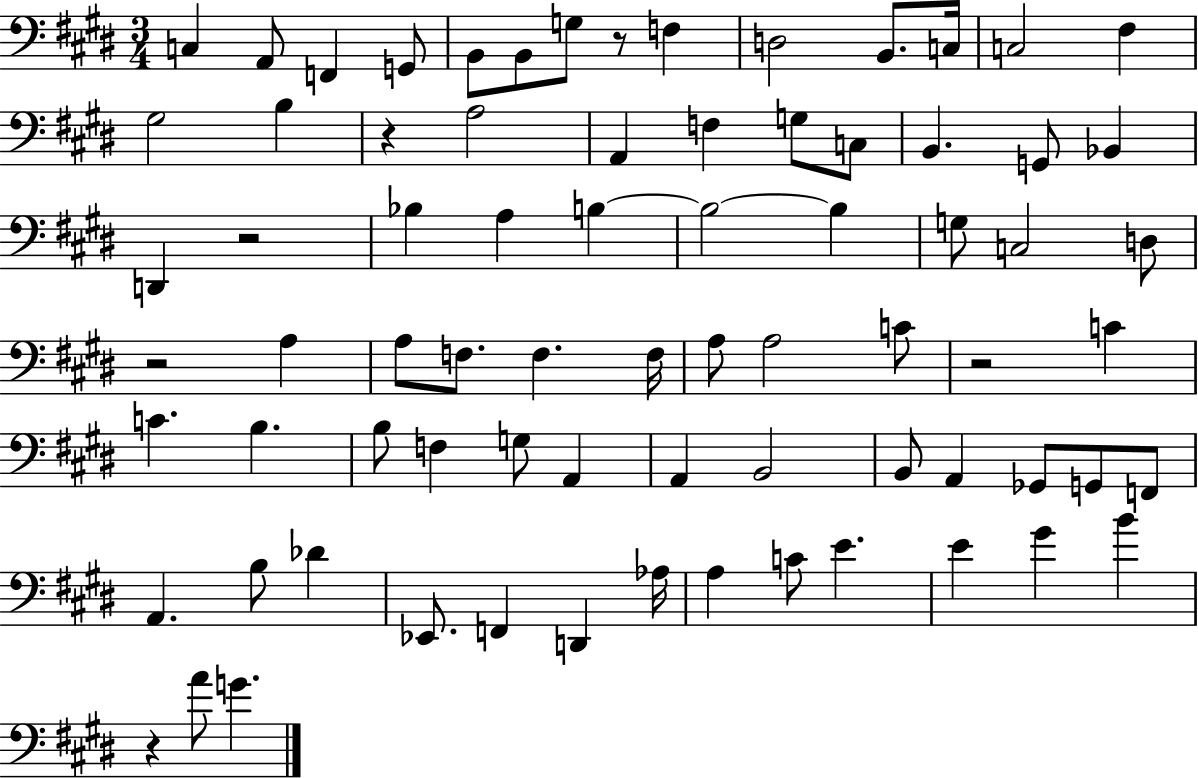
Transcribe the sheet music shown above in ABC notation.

X:1
T:
M:3/4
L:1/8
K:E clef=bass
=C,2 A,, =F,,2 =G,, | B,, B,, =G, z =F,2 | =D,4 B,,3/2 =C,/2 | =C,4 F,2 |
G,4 B,2 | z2 A,4 | A,,2 =F,2 =G, =C, | B,,3 =G,, _B,,2 |
=D,,2 z4 | _B,2 A,2 =B,2- | B,4- B,2 | =G, =C,4 =D, |
z4 A,2 | A, =F,3/2 =F,3 =F,/2 | A, A,4 =C | z4 =C2 |
=C3 B,3 | B, =F,2 =G, A,,2 | A,,2 B,,4 | B,, A,,2 _G,, =G,, =F,, |
A,,3 B, _D2 | _E,,3/2 =F,,2 =D,,2 _A,/2 | A,2 =C E3 | E2 G2 B2 |
z2 A =G3 |]